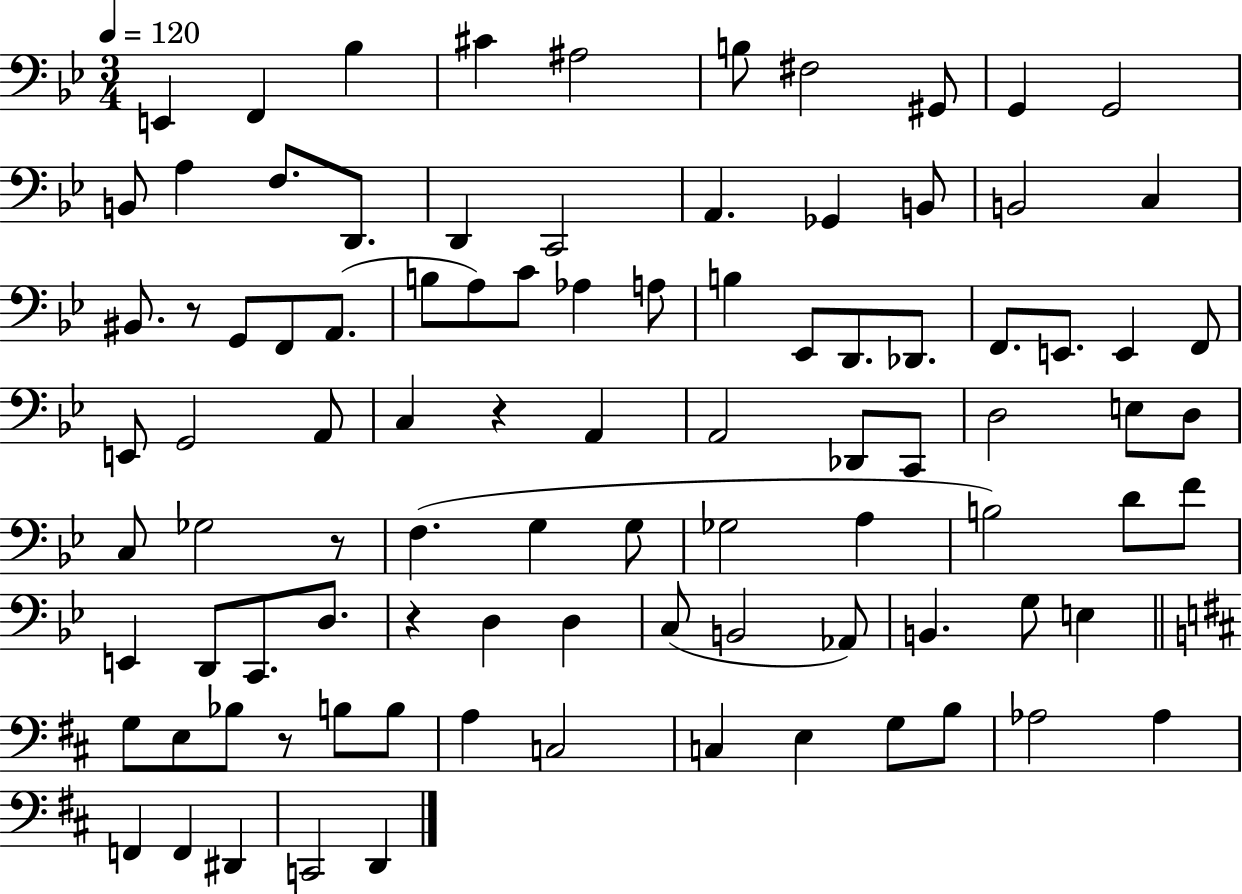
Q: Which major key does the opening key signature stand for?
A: Bb major